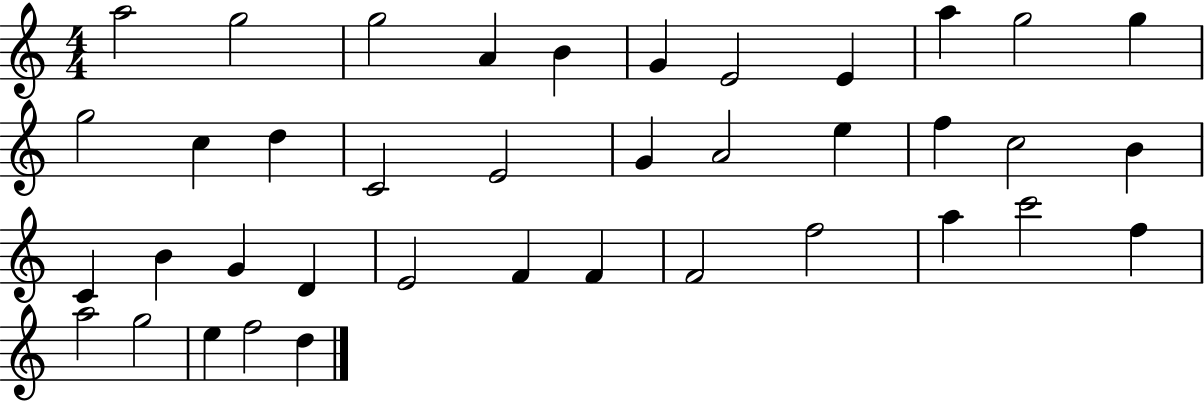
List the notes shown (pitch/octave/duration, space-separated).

A5/h G5/h G5/h A4/q B4/q G4/q E4/h E4/q A5/q G5/h G5/q G5/h C5/q D5/q C4/h E4/h G4/q A4/h E5/q F5/q C5/h B4/q C4/q B4/q G4/q D4/q E4/h F4/q F4/q F4/h F5/h A5/q C6/h F5/q A5/h G5/h E5/q F5/h D5/q